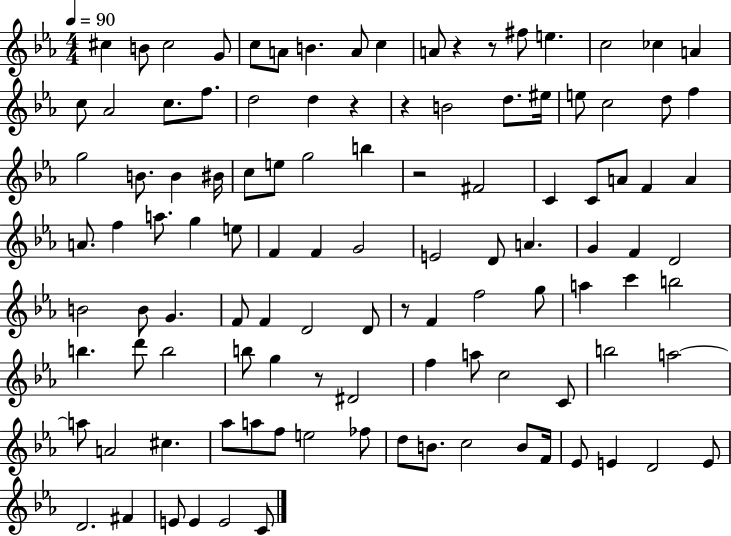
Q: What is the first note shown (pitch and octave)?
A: C#5